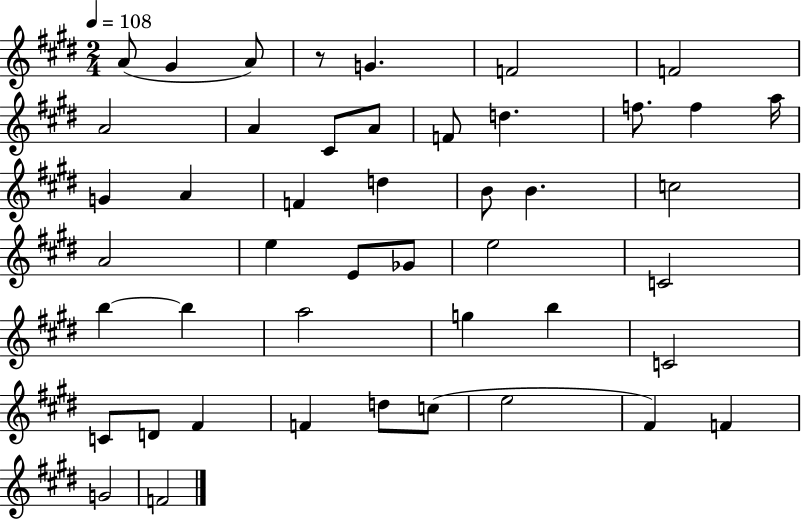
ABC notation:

X:1
T:
M:2/4
L:1/8
Q:1/4=108
K:E
(A G2 A) | z =G3 | =F4 | =F4 |
A4 | A2 C A | =F =d3 | =f3/2 =f2 a/2 |
=G2 A2 | =F2 =d2 | B B3 | =c4 |
A4 | e2 E _G | e4 | =C4 |
b2- b2 | a4 | =g2 b2 | =C4 |
=C =D F2 | =F2 =d (=c | e4 | F2) =F2 |
=G4 | =F4 |]